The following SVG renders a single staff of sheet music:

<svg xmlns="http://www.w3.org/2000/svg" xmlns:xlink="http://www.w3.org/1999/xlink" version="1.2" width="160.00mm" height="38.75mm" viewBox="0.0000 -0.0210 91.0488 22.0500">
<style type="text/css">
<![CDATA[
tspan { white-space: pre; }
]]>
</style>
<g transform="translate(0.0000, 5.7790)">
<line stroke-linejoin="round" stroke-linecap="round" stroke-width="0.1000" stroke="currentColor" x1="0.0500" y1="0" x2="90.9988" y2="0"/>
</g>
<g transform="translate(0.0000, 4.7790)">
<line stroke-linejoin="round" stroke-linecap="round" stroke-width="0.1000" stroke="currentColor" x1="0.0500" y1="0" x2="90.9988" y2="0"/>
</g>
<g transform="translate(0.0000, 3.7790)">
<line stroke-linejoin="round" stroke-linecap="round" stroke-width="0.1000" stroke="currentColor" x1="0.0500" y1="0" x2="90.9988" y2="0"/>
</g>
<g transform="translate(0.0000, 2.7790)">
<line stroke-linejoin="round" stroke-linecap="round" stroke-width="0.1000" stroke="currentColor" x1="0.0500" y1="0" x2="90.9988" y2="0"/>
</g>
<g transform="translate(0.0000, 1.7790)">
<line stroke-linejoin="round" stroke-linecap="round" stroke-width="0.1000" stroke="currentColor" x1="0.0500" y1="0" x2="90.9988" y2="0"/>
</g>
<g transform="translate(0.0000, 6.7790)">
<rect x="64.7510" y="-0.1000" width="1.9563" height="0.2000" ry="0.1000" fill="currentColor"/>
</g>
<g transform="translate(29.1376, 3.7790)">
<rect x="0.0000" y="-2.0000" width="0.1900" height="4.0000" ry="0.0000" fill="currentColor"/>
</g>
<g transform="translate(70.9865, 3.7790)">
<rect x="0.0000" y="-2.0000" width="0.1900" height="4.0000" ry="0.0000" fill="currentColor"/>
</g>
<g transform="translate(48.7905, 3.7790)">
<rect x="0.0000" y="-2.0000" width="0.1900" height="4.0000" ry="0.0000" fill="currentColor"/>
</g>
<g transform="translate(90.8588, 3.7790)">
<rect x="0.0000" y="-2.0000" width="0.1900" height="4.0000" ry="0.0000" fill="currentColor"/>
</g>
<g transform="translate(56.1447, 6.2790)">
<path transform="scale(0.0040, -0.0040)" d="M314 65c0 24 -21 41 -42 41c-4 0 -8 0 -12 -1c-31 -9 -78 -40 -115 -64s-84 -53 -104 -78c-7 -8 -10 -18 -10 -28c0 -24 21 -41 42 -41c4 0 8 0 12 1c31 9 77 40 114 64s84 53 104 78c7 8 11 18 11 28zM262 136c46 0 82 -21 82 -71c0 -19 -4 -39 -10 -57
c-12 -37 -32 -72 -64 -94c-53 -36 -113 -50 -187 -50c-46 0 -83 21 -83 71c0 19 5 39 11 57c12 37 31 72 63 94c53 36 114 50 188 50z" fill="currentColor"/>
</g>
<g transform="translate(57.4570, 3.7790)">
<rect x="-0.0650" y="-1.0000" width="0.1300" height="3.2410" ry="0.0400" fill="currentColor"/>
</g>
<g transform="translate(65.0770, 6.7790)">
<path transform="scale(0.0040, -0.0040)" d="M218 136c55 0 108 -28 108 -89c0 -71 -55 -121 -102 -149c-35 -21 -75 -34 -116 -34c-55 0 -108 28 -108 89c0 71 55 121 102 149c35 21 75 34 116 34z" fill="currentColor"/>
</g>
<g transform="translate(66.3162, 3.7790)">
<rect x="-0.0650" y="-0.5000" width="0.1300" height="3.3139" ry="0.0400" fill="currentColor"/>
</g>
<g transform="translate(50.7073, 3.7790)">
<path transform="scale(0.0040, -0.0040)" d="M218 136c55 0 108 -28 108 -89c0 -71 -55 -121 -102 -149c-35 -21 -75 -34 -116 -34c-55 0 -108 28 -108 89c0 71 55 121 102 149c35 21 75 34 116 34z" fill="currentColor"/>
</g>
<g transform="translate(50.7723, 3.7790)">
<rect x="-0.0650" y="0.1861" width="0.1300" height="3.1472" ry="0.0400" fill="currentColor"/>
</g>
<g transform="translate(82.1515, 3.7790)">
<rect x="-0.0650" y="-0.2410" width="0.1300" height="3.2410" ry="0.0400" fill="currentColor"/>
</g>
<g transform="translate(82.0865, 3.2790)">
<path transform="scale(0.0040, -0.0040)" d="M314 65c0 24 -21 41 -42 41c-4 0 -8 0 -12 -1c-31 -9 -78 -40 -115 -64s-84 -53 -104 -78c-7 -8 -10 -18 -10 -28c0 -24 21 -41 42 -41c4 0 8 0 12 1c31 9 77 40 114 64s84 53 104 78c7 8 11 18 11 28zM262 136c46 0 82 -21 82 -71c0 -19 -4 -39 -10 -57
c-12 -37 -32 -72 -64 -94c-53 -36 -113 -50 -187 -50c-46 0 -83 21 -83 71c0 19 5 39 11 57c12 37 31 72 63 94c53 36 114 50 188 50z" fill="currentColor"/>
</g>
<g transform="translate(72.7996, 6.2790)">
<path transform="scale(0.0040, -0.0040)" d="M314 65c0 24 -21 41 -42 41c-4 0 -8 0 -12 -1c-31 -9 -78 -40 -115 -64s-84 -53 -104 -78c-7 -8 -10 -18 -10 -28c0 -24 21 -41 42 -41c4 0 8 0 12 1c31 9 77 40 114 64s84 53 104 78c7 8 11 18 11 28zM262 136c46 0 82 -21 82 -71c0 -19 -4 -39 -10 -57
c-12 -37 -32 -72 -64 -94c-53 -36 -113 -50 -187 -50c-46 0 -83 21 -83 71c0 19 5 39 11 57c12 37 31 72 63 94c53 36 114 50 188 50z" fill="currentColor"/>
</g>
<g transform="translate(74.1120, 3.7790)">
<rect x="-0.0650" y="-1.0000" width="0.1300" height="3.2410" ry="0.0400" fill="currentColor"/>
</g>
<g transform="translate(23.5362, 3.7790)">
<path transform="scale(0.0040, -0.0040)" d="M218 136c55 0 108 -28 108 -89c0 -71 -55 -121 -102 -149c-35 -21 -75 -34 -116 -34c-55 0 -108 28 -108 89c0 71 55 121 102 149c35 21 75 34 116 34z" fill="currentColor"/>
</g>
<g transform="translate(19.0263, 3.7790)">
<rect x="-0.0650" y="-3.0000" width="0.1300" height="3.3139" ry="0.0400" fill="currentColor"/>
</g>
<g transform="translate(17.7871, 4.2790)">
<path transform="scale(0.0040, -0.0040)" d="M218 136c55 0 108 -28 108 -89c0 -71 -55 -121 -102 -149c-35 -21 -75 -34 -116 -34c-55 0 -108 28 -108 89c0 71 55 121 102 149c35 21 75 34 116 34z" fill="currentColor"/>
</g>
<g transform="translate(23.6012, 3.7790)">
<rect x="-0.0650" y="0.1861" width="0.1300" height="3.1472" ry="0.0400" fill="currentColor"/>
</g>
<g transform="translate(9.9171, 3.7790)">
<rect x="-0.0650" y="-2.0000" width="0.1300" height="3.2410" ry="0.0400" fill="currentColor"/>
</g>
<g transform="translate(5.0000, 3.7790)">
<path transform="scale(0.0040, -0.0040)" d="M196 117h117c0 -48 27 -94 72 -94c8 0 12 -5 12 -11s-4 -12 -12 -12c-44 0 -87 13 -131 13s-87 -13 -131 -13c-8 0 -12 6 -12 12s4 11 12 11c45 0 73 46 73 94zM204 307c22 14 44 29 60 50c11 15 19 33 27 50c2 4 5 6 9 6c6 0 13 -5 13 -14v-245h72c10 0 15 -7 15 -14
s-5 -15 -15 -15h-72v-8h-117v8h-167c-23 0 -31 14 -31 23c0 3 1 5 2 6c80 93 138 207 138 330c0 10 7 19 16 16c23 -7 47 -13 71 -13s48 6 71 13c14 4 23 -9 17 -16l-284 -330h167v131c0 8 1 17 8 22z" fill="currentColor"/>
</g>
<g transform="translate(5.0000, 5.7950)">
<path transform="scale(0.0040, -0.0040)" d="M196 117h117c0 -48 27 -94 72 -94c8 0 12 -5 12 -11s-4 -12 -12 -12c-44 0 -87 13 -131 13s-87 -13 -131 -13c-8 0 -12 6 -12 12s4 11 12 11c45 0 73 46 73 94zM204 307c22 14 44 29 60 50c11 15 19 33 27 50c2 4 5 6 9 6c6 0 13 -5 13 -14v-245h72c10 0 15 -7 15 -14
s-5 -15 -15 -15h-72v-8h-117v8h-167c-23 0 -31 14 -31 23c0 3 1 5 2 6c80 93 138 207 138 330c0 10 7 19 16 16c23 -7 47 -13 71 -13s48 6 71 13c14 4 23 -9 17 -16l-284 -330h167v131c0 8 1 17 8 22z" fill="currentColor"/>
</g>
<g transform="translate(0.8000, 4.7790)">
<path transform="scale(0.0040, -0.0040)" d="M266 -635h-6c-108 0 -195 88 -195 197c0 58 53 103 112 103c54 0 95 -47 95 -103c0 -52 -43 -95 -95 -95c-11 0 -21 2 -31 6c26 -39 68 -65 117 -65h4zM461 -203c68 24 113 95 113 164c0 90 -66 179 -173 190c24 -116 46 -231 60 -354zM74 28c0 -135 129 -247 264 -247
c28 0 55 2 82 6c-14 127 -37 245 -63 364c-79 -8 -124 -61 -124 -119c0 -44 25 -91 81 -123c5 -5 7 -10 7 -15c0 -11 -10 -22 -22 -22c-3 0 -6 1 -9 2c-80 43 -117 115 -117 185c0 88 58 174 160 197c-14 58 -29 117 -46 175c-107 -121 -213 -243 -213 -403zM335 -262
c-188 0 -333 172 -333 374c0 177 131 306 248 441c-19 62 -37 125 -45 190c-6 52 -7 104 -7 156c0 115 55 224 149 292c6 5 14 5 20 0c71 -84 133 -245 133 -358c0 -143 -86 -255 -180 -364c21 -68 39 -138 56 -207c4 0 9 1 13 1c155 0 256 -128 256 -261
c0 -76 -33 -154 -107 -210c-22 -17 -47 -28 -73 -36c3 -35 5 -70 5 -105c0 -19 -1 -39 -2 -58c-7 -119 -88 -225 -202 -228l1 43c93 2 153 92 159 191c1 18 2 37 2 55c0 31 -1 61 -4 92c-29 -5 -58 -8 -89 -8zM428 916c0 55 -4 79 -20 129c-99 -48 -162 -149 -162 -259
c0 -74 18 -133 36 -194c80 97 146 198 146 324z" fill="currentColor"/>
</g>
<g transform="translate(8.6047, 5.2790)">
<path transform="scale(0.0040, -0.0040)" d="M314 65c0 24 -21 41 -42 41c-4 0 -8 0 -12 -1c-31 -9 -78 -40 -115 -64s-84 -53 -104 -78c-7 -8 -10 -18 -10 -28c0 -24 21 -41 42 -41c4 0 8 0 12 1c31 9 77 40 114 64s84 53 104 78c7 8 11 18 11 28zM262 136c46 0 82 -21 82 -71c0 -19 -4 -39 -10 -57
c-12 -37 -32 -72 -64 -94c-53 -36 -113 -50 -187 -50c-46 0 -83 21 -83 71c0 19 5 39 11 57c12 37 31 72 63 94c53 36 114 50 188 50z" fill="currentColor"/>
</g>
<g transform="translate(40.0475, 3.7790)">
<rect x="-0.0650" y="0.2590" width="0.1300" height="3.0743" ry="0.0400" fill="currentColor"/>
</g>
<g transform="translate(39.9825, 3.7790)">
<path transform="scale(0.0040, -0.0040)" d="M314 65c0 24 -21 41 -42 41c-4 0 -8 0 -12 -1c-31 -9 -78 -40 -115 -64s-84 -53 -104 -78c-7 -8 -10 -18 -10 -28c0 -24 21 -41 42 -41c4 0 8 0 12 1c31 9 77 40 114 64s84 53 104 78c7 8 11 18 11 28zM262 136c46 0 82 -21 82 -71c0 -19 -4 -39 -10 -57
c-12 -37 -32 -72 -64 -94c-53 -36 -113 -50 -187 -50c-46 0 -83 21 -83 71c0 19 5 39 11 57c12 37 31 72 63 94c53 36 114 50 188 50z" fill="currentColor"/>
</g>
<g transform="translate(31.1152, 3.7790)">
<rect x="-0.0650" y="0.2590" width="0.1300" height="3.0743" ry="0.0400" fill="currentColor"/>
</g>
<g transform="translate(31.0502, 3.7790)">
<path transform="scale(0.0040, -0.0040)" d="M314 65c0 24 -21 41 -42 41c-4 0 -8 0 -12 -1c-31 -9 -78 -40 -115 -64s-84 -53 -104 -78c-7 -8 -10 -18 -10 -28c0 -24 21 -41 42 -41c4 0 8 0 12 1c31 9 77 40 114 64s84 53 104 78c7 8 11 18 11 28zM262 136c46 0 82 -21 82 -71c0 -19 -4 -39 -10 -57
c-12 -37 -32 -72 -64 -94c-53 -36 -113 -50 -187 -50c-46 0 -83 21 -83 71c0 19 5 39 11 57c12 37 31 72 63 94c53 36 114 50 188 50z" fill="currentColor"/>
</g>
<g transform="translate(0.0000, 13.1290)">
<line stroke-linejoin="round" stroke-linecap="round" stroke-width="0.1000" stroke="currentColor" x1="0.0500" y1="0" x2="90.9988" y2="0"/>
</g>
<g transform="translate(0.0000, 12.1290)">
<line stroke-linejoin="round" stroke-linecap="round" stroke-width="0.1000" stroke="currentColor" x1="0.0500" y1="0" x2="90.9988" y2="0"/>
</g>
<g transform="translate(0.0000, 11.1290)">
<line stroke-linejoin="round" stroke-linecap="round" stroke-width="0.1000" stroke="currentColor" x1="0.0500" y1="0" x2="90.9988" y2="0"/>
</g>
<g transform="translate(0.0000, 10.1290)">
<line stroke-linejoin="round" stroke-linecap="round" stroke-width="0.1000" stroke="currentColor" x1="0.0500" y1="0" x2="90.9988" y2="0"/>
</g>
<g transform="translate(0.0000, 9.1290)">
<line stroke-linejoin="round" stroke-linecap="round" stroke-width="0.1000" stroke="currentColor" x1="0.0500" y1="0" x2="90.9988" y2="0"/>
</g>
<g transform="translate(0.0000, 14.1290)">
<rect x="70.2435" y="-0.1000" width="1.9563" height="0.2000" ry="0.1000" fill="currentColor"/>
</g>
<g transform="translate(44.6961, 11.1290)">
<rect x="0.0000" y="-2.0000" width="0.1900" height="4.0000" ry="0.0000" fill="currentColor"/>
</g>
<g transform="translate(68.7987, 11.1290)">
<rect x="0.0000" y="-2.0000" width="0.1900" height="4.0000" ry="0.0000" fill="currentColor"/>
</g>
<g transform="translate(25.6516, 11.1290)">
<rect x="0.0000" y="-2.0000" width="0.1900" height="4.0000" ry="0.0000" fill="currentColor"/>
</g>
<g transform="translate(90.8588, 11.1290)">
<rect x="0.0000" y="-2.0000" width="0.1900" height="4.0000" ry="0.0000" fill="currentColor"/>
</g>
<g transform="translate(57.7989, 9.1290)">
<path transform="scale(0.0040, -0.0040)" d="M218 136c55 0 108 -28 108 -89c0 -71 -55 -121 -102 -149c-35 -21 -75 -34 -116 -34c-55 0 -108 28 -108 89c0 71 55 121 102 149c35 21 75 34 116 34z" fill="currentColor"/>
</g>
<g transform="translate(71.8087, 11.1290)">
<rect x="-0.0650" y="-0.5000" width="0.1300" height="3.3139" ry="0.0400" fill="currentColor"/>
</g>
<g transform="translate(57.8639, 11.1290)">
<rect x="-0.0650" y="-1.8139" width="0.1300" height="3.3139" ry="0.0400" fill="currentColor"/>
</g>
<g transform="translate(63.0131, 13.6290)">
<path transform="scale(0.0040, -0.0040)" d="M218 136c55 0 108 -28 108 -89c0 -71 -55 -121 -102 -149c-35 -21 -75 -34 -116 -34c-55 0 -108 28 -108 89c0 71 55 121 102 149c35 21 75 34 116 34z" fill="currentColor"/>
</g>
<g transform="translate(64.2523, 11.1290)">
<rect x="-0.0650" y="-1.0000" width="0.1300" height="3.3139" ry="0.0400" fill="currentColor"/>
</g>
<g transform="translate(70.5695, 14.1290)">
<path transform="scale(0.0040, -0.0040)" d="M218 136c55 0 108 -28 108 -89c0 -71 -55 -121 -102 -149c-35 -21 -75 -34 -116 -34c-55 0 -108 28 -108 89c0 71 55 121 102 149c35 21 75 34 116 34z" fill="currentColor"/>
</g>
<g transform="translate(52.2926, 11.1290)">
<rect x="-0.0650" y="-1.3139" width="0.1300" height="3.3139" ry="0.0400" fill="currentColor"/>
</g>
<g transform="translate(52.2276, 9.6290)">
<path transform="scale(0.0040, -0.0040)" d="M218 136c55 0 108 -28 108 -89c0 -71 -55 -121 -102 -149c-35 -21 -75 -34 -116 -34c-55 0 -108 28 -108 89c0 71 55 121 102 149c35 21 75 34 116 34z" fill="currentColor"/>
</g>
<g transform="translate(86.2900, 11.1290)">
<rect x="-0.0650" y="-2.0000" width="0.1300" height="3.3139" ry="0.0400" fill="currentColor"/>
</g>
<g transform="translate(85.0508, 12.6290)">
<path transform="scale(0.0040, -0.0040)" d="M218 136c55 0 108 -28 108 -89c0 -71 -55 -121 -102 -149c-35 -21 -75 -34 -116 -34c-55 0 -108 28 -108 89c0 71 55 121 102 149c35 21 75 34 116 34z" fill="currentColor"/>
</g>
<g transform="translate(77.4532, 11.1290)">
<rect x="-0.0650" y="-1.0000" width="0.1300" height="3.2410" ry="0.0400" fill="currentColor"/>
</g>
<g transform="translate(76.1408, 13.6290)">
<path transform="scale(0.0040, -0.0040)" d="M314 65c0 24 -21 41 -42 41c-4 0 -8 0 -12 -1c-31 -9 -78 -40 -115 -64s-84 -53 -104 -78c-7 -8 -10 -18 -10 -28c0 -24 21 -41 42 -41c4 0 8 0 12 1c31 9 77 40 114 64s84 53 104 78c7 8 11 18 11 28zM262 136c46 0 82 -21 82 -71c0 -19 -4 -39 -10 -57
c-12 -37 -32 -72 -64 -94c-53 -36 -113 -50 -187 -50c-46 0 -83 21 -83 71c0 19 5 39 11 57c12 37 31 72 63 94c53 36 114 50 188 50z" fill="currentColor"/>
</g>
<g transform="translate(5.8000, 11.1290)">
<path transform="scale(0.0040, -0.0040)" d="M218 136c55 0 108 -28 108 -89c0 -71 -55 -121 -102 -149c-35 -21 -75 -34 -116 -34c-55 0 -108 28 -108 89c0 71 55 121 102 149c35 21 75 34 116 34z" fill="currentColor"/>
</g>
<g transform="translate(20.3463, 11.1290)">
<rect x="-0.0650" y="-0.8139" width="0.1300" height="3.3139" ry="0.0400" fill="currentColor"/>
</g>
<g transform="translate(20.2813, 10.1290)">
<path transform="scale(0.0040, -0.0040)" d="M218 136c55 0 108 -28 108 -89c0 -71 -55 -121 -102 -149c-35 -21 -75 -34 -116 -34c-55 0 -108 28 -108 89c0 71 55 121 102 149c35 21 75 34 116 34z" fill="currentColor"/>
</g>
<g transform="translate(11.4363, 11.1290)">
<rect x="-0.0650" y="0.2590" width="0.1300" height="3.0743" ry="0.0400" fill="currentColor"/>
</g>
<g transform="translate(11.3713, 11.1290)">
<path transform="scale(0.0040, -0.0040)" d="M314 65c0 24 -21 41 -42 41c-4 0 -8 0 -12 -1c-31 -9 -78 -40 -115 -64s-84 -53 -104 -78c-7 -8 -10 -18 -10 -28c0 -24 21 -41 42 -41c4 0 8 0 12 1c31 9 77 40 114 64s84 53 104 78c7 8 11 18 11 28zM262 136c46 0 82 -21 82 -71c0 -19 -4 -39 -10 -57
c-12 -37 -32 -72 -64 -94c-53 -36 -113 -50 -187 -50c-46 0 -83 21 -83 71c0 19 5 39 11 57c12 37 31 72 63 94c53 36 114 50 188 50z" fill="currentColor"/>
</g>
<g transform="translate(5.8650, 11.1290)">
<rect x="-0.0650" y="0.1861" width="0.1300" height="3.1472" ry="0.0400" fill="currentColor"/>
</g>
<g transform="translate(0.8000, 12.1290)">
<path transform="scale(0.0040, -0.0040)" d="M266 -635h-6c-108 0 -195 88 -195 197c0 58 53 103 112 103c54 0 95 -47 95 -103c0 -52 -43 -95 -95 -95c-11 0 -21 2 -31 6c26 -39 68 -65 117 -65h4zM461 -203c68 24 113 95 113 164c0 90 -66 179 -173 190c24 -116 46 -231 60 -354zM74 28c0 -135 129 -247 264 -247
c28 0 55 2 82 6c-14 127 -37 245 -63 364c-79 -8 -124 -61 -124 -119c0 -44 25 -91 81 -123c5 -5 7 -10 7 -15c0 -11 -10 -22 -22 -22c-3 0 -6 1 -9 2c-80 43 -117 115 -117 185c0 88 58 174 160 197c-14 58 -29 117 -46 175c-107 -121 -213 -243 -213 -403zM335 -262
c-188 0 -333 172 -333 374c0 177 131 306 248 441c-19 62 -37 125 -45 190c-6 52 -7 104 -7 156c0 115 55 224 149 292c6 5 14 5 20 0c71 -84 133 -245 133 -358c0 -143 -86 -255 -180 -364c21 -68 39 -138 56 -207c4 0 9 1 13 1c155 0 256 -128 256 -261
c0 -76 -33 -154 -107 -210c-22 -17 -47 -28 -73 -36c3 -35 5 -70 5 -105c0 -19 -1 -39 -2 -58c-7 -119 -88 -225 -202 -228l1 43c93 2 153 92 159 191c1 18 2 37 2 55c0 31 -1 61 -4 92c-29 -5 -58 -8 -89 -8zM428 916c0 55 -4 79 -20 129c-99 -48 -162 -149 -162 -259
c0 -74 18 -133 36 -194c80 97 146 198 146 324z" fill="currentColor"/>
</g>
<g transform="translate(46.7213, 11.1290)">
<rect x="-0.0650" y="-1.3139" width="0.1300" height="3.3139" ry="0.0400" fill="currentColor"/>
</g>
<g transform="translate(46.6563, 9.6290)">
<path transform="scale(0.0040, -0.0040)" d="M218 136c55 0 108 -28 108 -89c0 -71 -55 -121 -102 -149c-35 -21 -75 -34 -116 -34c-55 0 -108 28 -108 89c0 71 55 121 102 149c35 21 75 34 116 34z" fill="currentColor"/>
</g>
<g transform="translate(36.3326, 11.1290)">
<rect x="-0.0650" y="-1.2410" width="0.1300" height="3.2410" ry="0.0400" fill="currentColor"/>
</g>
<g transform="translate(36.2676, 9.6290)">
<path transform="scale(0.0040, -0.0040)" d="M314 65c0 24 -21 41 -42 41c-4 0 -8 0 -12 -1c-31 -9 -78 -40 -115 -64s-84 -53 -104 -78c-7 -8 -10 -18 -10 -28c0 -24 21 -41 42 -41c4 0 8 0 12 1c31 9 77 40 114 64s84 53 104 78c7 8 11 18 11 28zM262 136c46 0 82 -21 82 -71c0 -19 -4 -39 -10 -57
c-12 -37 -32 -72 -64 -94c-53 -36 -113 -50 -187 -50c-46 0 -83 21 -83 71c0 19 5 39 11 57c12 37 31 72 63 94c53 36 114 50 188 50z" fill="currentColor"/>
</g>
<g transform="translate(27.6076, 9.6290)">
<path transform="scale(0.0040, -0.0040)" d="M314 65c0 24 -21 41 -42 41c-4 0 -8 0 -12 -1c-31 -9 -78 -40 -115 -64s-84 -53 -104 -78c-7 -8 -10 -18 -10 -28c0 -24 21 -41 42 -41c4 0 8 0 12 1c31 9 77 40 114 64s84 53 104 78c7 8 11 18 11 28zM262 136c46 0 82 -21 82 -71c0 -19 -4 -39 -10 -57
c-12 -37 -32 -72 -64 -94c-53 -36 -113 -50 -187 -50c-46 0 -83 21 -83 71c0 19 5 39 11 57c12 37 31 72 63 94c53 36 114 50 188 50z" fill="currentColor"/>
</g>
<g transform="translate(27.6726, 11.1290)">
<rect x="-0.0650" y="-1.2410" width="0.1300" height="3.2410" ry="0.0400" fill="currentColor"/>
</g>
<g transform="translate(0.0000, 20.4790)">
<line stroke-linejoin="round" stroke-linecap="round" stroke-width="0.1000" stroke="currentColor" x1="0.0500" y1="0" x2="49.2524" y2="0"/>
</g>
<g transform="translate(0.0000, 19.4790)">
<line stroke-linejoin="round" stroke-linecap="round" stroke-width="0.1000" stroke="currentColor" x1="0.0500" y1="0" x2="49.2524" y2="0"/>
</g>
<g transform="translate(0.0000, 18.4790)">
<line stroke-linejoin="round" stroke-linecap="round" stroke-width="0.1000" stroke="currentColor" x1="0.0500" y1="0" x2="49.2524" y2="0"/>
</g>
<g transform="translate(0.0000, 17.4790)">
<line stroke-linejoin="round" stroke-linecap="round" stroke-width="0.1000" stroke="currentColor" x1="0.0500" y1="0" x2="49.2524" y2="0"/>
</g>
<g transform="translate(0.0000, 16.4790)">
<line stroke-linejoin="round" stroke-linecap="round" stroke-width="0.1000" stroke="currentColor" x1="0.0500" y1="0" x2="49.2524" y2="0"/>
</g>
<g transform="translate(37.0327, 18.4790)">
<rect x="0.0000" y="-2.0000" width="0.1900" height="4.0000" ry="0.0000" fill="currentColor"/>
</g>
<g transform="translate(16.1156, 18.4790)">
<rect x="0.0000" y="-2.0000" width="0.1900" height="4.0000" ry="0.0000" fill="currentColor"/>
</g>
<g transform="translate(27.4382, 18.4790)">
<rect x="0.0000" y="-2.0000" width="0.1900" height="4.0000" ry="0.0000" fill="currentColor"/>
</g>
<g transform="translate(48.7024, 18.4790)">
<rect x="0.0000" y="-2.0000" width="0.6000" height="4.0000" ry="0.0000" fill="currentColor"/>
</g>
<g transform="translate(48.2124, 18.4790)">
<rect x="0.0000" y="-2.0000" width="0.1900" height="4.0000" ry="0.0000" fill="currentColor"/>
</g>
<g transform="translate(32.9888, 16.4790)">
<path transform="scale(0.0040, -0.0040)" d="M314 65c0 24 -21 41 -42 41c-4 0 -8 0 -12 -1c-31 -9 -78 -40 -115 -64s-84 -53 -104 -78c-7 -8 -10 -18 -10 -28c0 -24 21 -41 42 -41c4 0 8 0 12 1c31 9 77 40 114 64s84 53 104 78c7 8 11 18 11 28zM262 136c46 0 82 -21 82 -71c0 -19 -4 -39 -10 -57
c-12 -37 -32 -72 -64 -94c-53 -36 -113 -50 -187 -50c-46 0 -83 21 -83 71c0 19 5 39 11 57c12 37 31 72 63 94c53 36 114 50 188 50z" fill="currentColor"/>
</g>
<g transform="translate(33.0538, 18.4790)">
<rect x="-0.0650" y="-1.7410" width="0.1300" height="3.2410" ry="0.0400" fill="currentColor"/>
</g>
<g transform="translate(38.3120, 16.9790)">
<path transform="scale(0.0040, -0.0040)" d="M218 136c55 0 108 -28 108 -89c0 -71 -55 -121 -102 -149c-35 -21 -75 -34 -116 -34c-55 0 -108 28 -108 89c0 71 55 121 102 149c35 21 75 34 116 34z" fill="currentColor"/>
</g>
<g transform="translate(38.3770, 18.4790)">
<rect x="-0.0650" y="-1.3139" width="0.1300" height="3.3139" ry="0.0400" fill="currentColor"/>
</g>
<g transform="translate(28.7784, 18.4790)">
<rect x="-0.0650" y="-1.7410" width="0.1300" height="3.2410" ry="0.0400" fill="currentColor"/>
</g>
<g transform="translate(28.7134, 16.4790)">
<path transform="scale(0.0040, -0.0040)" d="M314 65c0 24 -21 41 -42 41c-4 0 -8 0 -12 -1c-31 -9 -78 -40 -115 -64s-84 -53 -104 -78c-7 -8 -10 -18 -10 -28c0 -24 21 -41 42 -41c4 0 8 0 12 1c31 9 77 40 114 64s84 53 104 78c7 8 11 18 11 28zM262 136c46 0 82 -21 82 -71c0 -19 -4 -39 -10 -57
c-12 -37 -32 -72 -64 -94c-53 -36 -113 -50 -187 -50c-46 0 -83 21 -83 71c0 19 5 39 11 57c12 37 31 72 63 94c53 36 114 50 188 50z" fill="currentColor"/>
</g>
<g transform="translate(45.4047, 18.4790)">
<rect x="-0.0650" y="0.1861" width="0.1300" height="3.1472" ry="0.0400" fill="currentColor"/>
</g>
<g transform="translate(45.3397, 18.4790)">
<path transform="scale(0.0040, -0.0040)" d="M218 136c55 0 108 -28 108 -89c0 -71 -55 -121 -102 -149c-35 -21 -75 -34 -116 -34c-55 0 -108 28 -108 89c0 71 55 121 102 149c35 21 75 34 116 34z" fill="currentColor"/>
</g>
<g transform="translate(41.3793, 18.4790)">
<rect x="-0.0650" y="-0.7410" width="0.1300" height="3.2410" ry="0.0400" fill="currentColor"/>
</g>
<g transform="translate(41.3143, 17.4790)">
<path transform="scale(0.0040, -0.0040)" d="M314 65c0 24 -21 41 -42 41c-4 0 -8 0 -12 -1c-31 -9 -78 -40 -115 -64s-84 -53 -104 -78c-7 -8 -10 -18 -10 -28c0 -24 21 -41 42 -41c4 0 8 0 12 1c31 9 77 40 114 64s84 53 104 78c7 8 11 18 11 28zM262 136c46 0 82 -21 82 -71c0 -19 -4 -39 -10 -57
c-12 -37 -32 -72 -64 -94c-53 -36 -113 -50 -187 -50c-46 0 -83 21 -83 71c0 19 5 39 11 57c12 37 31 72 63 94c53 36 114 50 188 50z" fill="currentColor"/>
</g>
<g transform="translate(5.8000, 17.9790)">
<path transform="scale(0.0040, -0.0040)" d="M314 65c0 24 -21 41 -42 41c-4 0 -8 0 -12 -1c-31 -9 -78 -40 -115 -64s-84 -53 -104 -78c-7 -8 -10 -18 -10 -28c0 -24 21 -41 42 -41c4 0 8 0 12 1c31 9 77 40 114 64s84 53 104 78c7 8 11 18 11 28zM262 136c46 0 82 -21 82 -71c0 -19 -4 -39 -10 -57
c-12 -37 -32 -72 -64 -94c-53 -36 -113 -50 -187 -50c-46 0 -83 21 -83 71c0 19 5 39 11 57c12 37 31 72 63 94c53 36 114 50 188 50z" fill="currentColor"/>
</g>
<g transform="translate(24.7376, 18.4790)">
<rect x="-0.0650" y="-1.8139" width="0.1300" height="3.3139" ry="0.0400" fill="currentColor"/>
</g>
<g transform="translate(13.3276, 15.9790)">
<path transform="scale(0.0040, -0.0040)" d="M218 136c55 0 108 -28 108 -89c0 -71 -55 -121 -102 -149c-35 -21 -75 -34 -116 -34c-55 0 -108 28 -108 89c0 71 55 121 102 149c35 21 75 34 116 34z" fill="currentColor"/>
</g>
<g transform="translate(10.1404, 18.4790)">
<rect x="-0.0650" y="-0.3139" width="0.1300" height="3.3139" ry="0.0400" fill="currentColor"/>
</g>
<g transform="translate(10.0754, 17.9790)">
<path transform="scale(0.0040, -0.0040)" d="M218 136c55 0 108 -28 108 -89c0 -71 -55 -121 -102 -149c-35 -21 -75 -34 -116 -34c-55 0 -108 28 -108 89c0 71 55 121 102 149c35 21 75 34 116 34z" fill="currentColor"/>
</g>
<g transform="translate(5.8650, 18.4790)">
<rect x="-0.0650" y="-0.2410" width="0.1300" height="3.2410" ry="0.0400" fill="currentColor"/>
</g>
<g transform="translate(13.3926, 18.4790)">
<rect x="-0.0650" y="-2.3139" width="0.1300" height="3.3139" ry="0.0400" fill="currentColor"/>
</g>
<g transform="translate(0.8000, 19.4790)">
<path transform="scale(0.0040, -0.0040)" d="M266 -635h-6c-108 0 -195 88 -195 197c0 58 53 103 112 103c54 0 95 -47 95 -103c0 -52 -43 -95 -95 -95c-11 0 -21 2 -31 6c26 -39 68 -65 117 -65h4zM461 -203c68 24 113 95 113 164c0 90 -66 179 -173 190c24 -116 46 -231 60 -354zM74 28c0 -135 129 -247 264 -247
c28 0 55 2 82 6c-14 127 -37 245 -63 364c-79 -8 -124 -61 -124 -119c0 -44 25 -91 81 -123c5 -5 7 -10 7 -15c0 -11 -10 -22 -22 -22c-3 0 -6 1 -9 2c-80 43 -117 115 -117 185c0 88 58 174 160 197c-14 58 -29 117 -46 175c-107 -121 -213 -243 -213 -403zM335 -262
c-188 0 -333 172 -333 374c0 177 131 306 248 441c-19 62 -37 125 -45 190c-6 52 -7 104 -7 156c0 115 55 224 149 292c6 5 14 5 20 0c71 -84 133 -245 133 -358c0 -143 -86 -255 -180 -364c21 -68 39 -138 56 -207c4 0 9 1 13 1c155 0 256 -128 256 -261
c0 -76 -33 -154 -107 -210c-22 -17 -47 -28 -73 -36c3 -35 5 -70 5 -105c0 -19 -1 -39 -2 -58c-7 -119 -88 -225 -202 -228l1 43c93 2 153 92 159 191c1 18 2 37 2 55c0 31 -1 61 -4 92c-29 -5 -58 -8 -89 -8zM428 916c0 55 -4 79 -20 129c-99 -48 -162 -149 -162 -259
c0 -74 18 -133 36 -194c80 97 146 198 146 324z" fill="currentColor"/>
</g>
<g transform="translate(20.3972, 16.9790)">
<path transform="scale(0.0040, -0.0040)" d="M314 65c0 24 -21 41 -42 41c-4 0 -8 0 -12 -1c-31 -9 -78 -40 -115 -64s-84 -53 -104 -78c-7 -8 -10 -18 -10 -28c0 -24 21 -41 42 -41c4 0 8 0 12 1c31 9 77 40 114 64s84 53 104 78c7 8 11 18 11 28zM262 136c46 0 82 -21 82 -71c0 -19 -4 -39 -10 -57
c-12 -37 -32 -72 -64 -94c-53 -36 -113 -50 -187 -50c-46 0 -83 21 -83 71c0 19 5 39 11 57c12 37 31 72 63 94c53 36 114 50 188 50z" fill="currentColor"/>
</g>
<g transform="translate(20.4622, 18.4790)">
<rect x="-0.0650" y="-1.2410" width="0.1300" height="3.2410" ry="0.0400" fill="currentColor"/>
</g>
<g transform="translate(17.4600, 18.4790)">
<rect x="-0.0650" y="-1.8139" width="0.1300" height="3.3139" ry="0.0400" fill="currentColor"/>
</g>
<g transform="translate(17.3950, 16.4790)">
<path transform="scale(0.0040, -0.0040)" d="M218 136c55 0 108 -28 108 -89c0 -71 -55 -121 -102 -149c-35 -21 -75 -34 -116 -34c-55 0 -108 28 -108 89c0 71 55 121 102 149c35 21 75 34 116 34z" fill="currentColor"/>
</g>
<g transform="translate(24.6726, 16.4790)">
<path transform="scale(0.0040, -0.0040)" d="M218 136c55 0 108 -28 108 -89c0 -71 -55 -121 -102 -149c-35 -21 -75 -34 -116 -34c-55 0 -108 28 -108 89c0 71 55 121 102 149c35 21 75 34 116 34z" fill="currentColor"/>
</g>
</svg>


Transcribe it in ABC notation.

X:1
T:
M:4/4
L:1/8
K:C
F4 A2 B2 | B4 B4 | B2 D4 C2 | D4 c4 |
B2 B4 d2 | e4 e4 | e2 e2 f2 D2 | C2 D4 F2 |
c4 c2 g2 | f2 e4 f2 | f4 f4 | e2 d4 B2 |]